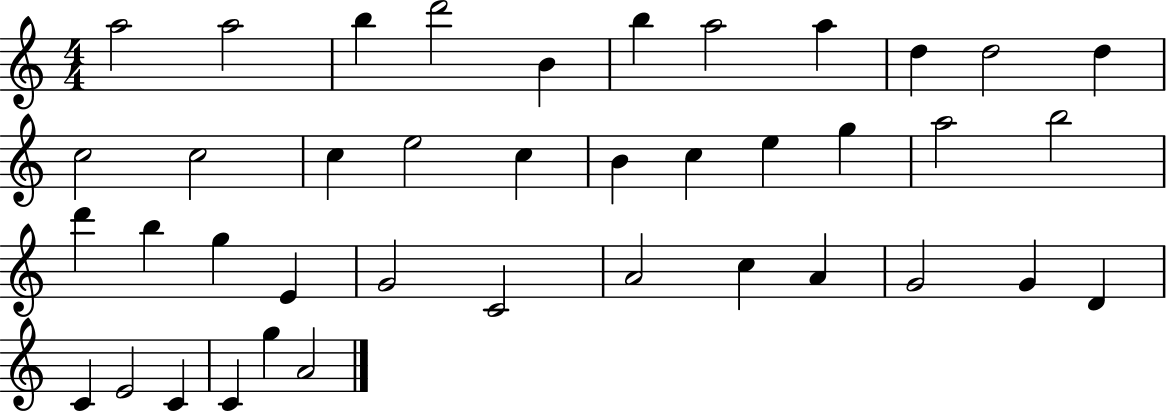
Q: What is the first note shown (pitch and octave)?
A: A5